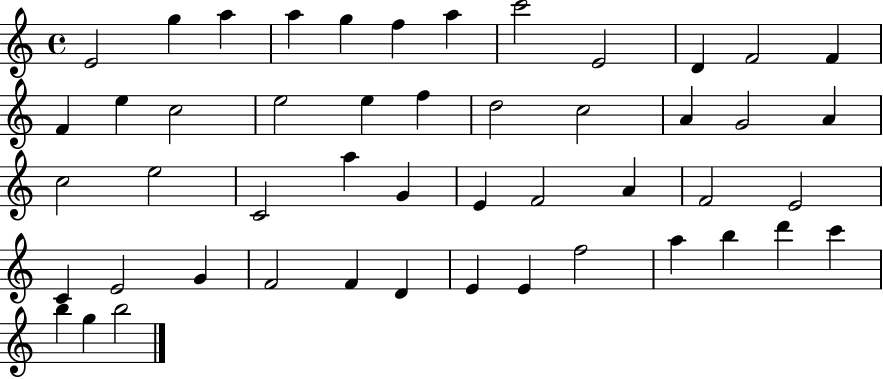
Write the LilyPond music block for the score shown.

{
  \clef treble
  \time 4/4
  \defaultTimeSignature
  \key c \major
  e'2 g''4 a''4 | a''4 g''4 f''4 a''4 | c'''2 e'2 | d'4 f'2 f'4 | \break f'4 e''4 c''2 | e''2 e''4 f''4 | d''2 c''2 | a'4 g'2 a'4 | \break c''2 e''2 | c'2 a''4 g'4 | e'4 f'2 a'4 | f'2 e'2 | \break c'4 e'2 g'4 | f'2 f'4 d'4 | e'4 e'4 f''2 | a''4 b''4 d'''4 c'''4 | \break b''4 g''4 b''2 | \bar "|."
}